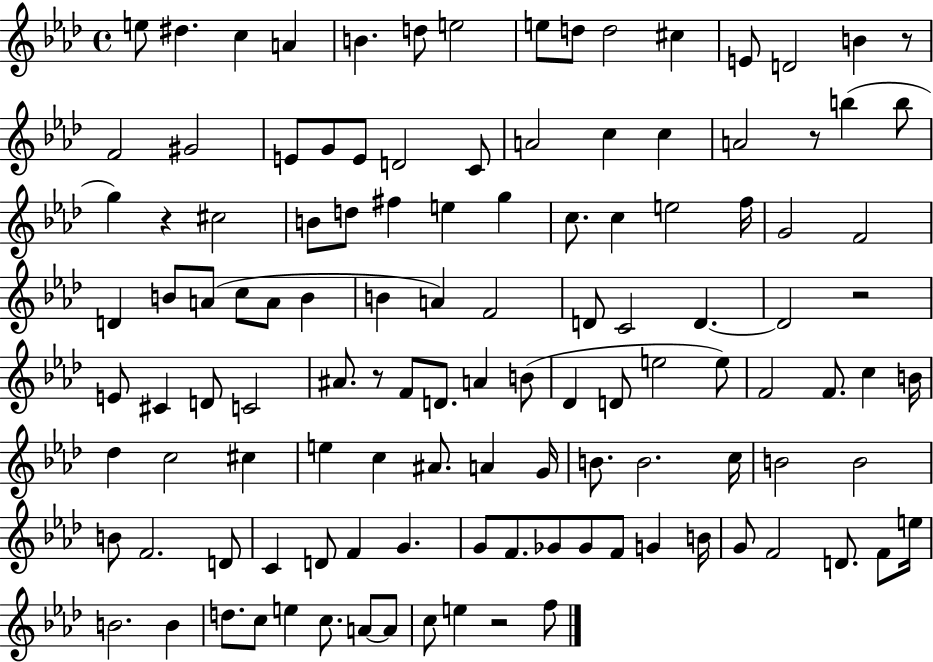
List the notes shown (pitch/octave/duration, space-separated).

E5/e D#5/q. C5/q A4/q B4/q. D5/e E5/h E5/e D5/e D5/h C#5/q E4/e D4/h B4/q R/e F4/h G#4/h E4/e G4/e E4/e D4/h C4/e A4/h C5/q C5/q A4/h R/e B5/q B5/e G5/q R/q C#5/h B4/e D5/e F#5/q E5/q G5/q C5/e. C5/q E5/h F5/s G4/h F4/h D4/q B4/e A4/e C5/e A4/e B4/q B4/q A4/q F4/h D4/e C4/h D4/q. D4/h R/h E4/e C#4/q D4/e C4/h A#4/e. R/e F4/e D4/e. A4/q B4/e Db4/q D4/e E5/h E5/e F4/h F4/e. C5/q B4/s Db5/q C5/h C#5/q E5/q C5/q A#4/e. A4/q G4/s B4/e. B4/h. C5/s B4/h B4/h B4/e F4/h. D4/e C4/q D4/e F4/q G4/q. G4/e F4/e. Gb4/e Gb4/e F4/e G4/q B4/s G4/e F4/h D4/e. F4/e E5/s B4/h. B4/q D5/e. C5/e E5/q C5/e. A4/e A4/e C5/e E5/q R/h F5/e